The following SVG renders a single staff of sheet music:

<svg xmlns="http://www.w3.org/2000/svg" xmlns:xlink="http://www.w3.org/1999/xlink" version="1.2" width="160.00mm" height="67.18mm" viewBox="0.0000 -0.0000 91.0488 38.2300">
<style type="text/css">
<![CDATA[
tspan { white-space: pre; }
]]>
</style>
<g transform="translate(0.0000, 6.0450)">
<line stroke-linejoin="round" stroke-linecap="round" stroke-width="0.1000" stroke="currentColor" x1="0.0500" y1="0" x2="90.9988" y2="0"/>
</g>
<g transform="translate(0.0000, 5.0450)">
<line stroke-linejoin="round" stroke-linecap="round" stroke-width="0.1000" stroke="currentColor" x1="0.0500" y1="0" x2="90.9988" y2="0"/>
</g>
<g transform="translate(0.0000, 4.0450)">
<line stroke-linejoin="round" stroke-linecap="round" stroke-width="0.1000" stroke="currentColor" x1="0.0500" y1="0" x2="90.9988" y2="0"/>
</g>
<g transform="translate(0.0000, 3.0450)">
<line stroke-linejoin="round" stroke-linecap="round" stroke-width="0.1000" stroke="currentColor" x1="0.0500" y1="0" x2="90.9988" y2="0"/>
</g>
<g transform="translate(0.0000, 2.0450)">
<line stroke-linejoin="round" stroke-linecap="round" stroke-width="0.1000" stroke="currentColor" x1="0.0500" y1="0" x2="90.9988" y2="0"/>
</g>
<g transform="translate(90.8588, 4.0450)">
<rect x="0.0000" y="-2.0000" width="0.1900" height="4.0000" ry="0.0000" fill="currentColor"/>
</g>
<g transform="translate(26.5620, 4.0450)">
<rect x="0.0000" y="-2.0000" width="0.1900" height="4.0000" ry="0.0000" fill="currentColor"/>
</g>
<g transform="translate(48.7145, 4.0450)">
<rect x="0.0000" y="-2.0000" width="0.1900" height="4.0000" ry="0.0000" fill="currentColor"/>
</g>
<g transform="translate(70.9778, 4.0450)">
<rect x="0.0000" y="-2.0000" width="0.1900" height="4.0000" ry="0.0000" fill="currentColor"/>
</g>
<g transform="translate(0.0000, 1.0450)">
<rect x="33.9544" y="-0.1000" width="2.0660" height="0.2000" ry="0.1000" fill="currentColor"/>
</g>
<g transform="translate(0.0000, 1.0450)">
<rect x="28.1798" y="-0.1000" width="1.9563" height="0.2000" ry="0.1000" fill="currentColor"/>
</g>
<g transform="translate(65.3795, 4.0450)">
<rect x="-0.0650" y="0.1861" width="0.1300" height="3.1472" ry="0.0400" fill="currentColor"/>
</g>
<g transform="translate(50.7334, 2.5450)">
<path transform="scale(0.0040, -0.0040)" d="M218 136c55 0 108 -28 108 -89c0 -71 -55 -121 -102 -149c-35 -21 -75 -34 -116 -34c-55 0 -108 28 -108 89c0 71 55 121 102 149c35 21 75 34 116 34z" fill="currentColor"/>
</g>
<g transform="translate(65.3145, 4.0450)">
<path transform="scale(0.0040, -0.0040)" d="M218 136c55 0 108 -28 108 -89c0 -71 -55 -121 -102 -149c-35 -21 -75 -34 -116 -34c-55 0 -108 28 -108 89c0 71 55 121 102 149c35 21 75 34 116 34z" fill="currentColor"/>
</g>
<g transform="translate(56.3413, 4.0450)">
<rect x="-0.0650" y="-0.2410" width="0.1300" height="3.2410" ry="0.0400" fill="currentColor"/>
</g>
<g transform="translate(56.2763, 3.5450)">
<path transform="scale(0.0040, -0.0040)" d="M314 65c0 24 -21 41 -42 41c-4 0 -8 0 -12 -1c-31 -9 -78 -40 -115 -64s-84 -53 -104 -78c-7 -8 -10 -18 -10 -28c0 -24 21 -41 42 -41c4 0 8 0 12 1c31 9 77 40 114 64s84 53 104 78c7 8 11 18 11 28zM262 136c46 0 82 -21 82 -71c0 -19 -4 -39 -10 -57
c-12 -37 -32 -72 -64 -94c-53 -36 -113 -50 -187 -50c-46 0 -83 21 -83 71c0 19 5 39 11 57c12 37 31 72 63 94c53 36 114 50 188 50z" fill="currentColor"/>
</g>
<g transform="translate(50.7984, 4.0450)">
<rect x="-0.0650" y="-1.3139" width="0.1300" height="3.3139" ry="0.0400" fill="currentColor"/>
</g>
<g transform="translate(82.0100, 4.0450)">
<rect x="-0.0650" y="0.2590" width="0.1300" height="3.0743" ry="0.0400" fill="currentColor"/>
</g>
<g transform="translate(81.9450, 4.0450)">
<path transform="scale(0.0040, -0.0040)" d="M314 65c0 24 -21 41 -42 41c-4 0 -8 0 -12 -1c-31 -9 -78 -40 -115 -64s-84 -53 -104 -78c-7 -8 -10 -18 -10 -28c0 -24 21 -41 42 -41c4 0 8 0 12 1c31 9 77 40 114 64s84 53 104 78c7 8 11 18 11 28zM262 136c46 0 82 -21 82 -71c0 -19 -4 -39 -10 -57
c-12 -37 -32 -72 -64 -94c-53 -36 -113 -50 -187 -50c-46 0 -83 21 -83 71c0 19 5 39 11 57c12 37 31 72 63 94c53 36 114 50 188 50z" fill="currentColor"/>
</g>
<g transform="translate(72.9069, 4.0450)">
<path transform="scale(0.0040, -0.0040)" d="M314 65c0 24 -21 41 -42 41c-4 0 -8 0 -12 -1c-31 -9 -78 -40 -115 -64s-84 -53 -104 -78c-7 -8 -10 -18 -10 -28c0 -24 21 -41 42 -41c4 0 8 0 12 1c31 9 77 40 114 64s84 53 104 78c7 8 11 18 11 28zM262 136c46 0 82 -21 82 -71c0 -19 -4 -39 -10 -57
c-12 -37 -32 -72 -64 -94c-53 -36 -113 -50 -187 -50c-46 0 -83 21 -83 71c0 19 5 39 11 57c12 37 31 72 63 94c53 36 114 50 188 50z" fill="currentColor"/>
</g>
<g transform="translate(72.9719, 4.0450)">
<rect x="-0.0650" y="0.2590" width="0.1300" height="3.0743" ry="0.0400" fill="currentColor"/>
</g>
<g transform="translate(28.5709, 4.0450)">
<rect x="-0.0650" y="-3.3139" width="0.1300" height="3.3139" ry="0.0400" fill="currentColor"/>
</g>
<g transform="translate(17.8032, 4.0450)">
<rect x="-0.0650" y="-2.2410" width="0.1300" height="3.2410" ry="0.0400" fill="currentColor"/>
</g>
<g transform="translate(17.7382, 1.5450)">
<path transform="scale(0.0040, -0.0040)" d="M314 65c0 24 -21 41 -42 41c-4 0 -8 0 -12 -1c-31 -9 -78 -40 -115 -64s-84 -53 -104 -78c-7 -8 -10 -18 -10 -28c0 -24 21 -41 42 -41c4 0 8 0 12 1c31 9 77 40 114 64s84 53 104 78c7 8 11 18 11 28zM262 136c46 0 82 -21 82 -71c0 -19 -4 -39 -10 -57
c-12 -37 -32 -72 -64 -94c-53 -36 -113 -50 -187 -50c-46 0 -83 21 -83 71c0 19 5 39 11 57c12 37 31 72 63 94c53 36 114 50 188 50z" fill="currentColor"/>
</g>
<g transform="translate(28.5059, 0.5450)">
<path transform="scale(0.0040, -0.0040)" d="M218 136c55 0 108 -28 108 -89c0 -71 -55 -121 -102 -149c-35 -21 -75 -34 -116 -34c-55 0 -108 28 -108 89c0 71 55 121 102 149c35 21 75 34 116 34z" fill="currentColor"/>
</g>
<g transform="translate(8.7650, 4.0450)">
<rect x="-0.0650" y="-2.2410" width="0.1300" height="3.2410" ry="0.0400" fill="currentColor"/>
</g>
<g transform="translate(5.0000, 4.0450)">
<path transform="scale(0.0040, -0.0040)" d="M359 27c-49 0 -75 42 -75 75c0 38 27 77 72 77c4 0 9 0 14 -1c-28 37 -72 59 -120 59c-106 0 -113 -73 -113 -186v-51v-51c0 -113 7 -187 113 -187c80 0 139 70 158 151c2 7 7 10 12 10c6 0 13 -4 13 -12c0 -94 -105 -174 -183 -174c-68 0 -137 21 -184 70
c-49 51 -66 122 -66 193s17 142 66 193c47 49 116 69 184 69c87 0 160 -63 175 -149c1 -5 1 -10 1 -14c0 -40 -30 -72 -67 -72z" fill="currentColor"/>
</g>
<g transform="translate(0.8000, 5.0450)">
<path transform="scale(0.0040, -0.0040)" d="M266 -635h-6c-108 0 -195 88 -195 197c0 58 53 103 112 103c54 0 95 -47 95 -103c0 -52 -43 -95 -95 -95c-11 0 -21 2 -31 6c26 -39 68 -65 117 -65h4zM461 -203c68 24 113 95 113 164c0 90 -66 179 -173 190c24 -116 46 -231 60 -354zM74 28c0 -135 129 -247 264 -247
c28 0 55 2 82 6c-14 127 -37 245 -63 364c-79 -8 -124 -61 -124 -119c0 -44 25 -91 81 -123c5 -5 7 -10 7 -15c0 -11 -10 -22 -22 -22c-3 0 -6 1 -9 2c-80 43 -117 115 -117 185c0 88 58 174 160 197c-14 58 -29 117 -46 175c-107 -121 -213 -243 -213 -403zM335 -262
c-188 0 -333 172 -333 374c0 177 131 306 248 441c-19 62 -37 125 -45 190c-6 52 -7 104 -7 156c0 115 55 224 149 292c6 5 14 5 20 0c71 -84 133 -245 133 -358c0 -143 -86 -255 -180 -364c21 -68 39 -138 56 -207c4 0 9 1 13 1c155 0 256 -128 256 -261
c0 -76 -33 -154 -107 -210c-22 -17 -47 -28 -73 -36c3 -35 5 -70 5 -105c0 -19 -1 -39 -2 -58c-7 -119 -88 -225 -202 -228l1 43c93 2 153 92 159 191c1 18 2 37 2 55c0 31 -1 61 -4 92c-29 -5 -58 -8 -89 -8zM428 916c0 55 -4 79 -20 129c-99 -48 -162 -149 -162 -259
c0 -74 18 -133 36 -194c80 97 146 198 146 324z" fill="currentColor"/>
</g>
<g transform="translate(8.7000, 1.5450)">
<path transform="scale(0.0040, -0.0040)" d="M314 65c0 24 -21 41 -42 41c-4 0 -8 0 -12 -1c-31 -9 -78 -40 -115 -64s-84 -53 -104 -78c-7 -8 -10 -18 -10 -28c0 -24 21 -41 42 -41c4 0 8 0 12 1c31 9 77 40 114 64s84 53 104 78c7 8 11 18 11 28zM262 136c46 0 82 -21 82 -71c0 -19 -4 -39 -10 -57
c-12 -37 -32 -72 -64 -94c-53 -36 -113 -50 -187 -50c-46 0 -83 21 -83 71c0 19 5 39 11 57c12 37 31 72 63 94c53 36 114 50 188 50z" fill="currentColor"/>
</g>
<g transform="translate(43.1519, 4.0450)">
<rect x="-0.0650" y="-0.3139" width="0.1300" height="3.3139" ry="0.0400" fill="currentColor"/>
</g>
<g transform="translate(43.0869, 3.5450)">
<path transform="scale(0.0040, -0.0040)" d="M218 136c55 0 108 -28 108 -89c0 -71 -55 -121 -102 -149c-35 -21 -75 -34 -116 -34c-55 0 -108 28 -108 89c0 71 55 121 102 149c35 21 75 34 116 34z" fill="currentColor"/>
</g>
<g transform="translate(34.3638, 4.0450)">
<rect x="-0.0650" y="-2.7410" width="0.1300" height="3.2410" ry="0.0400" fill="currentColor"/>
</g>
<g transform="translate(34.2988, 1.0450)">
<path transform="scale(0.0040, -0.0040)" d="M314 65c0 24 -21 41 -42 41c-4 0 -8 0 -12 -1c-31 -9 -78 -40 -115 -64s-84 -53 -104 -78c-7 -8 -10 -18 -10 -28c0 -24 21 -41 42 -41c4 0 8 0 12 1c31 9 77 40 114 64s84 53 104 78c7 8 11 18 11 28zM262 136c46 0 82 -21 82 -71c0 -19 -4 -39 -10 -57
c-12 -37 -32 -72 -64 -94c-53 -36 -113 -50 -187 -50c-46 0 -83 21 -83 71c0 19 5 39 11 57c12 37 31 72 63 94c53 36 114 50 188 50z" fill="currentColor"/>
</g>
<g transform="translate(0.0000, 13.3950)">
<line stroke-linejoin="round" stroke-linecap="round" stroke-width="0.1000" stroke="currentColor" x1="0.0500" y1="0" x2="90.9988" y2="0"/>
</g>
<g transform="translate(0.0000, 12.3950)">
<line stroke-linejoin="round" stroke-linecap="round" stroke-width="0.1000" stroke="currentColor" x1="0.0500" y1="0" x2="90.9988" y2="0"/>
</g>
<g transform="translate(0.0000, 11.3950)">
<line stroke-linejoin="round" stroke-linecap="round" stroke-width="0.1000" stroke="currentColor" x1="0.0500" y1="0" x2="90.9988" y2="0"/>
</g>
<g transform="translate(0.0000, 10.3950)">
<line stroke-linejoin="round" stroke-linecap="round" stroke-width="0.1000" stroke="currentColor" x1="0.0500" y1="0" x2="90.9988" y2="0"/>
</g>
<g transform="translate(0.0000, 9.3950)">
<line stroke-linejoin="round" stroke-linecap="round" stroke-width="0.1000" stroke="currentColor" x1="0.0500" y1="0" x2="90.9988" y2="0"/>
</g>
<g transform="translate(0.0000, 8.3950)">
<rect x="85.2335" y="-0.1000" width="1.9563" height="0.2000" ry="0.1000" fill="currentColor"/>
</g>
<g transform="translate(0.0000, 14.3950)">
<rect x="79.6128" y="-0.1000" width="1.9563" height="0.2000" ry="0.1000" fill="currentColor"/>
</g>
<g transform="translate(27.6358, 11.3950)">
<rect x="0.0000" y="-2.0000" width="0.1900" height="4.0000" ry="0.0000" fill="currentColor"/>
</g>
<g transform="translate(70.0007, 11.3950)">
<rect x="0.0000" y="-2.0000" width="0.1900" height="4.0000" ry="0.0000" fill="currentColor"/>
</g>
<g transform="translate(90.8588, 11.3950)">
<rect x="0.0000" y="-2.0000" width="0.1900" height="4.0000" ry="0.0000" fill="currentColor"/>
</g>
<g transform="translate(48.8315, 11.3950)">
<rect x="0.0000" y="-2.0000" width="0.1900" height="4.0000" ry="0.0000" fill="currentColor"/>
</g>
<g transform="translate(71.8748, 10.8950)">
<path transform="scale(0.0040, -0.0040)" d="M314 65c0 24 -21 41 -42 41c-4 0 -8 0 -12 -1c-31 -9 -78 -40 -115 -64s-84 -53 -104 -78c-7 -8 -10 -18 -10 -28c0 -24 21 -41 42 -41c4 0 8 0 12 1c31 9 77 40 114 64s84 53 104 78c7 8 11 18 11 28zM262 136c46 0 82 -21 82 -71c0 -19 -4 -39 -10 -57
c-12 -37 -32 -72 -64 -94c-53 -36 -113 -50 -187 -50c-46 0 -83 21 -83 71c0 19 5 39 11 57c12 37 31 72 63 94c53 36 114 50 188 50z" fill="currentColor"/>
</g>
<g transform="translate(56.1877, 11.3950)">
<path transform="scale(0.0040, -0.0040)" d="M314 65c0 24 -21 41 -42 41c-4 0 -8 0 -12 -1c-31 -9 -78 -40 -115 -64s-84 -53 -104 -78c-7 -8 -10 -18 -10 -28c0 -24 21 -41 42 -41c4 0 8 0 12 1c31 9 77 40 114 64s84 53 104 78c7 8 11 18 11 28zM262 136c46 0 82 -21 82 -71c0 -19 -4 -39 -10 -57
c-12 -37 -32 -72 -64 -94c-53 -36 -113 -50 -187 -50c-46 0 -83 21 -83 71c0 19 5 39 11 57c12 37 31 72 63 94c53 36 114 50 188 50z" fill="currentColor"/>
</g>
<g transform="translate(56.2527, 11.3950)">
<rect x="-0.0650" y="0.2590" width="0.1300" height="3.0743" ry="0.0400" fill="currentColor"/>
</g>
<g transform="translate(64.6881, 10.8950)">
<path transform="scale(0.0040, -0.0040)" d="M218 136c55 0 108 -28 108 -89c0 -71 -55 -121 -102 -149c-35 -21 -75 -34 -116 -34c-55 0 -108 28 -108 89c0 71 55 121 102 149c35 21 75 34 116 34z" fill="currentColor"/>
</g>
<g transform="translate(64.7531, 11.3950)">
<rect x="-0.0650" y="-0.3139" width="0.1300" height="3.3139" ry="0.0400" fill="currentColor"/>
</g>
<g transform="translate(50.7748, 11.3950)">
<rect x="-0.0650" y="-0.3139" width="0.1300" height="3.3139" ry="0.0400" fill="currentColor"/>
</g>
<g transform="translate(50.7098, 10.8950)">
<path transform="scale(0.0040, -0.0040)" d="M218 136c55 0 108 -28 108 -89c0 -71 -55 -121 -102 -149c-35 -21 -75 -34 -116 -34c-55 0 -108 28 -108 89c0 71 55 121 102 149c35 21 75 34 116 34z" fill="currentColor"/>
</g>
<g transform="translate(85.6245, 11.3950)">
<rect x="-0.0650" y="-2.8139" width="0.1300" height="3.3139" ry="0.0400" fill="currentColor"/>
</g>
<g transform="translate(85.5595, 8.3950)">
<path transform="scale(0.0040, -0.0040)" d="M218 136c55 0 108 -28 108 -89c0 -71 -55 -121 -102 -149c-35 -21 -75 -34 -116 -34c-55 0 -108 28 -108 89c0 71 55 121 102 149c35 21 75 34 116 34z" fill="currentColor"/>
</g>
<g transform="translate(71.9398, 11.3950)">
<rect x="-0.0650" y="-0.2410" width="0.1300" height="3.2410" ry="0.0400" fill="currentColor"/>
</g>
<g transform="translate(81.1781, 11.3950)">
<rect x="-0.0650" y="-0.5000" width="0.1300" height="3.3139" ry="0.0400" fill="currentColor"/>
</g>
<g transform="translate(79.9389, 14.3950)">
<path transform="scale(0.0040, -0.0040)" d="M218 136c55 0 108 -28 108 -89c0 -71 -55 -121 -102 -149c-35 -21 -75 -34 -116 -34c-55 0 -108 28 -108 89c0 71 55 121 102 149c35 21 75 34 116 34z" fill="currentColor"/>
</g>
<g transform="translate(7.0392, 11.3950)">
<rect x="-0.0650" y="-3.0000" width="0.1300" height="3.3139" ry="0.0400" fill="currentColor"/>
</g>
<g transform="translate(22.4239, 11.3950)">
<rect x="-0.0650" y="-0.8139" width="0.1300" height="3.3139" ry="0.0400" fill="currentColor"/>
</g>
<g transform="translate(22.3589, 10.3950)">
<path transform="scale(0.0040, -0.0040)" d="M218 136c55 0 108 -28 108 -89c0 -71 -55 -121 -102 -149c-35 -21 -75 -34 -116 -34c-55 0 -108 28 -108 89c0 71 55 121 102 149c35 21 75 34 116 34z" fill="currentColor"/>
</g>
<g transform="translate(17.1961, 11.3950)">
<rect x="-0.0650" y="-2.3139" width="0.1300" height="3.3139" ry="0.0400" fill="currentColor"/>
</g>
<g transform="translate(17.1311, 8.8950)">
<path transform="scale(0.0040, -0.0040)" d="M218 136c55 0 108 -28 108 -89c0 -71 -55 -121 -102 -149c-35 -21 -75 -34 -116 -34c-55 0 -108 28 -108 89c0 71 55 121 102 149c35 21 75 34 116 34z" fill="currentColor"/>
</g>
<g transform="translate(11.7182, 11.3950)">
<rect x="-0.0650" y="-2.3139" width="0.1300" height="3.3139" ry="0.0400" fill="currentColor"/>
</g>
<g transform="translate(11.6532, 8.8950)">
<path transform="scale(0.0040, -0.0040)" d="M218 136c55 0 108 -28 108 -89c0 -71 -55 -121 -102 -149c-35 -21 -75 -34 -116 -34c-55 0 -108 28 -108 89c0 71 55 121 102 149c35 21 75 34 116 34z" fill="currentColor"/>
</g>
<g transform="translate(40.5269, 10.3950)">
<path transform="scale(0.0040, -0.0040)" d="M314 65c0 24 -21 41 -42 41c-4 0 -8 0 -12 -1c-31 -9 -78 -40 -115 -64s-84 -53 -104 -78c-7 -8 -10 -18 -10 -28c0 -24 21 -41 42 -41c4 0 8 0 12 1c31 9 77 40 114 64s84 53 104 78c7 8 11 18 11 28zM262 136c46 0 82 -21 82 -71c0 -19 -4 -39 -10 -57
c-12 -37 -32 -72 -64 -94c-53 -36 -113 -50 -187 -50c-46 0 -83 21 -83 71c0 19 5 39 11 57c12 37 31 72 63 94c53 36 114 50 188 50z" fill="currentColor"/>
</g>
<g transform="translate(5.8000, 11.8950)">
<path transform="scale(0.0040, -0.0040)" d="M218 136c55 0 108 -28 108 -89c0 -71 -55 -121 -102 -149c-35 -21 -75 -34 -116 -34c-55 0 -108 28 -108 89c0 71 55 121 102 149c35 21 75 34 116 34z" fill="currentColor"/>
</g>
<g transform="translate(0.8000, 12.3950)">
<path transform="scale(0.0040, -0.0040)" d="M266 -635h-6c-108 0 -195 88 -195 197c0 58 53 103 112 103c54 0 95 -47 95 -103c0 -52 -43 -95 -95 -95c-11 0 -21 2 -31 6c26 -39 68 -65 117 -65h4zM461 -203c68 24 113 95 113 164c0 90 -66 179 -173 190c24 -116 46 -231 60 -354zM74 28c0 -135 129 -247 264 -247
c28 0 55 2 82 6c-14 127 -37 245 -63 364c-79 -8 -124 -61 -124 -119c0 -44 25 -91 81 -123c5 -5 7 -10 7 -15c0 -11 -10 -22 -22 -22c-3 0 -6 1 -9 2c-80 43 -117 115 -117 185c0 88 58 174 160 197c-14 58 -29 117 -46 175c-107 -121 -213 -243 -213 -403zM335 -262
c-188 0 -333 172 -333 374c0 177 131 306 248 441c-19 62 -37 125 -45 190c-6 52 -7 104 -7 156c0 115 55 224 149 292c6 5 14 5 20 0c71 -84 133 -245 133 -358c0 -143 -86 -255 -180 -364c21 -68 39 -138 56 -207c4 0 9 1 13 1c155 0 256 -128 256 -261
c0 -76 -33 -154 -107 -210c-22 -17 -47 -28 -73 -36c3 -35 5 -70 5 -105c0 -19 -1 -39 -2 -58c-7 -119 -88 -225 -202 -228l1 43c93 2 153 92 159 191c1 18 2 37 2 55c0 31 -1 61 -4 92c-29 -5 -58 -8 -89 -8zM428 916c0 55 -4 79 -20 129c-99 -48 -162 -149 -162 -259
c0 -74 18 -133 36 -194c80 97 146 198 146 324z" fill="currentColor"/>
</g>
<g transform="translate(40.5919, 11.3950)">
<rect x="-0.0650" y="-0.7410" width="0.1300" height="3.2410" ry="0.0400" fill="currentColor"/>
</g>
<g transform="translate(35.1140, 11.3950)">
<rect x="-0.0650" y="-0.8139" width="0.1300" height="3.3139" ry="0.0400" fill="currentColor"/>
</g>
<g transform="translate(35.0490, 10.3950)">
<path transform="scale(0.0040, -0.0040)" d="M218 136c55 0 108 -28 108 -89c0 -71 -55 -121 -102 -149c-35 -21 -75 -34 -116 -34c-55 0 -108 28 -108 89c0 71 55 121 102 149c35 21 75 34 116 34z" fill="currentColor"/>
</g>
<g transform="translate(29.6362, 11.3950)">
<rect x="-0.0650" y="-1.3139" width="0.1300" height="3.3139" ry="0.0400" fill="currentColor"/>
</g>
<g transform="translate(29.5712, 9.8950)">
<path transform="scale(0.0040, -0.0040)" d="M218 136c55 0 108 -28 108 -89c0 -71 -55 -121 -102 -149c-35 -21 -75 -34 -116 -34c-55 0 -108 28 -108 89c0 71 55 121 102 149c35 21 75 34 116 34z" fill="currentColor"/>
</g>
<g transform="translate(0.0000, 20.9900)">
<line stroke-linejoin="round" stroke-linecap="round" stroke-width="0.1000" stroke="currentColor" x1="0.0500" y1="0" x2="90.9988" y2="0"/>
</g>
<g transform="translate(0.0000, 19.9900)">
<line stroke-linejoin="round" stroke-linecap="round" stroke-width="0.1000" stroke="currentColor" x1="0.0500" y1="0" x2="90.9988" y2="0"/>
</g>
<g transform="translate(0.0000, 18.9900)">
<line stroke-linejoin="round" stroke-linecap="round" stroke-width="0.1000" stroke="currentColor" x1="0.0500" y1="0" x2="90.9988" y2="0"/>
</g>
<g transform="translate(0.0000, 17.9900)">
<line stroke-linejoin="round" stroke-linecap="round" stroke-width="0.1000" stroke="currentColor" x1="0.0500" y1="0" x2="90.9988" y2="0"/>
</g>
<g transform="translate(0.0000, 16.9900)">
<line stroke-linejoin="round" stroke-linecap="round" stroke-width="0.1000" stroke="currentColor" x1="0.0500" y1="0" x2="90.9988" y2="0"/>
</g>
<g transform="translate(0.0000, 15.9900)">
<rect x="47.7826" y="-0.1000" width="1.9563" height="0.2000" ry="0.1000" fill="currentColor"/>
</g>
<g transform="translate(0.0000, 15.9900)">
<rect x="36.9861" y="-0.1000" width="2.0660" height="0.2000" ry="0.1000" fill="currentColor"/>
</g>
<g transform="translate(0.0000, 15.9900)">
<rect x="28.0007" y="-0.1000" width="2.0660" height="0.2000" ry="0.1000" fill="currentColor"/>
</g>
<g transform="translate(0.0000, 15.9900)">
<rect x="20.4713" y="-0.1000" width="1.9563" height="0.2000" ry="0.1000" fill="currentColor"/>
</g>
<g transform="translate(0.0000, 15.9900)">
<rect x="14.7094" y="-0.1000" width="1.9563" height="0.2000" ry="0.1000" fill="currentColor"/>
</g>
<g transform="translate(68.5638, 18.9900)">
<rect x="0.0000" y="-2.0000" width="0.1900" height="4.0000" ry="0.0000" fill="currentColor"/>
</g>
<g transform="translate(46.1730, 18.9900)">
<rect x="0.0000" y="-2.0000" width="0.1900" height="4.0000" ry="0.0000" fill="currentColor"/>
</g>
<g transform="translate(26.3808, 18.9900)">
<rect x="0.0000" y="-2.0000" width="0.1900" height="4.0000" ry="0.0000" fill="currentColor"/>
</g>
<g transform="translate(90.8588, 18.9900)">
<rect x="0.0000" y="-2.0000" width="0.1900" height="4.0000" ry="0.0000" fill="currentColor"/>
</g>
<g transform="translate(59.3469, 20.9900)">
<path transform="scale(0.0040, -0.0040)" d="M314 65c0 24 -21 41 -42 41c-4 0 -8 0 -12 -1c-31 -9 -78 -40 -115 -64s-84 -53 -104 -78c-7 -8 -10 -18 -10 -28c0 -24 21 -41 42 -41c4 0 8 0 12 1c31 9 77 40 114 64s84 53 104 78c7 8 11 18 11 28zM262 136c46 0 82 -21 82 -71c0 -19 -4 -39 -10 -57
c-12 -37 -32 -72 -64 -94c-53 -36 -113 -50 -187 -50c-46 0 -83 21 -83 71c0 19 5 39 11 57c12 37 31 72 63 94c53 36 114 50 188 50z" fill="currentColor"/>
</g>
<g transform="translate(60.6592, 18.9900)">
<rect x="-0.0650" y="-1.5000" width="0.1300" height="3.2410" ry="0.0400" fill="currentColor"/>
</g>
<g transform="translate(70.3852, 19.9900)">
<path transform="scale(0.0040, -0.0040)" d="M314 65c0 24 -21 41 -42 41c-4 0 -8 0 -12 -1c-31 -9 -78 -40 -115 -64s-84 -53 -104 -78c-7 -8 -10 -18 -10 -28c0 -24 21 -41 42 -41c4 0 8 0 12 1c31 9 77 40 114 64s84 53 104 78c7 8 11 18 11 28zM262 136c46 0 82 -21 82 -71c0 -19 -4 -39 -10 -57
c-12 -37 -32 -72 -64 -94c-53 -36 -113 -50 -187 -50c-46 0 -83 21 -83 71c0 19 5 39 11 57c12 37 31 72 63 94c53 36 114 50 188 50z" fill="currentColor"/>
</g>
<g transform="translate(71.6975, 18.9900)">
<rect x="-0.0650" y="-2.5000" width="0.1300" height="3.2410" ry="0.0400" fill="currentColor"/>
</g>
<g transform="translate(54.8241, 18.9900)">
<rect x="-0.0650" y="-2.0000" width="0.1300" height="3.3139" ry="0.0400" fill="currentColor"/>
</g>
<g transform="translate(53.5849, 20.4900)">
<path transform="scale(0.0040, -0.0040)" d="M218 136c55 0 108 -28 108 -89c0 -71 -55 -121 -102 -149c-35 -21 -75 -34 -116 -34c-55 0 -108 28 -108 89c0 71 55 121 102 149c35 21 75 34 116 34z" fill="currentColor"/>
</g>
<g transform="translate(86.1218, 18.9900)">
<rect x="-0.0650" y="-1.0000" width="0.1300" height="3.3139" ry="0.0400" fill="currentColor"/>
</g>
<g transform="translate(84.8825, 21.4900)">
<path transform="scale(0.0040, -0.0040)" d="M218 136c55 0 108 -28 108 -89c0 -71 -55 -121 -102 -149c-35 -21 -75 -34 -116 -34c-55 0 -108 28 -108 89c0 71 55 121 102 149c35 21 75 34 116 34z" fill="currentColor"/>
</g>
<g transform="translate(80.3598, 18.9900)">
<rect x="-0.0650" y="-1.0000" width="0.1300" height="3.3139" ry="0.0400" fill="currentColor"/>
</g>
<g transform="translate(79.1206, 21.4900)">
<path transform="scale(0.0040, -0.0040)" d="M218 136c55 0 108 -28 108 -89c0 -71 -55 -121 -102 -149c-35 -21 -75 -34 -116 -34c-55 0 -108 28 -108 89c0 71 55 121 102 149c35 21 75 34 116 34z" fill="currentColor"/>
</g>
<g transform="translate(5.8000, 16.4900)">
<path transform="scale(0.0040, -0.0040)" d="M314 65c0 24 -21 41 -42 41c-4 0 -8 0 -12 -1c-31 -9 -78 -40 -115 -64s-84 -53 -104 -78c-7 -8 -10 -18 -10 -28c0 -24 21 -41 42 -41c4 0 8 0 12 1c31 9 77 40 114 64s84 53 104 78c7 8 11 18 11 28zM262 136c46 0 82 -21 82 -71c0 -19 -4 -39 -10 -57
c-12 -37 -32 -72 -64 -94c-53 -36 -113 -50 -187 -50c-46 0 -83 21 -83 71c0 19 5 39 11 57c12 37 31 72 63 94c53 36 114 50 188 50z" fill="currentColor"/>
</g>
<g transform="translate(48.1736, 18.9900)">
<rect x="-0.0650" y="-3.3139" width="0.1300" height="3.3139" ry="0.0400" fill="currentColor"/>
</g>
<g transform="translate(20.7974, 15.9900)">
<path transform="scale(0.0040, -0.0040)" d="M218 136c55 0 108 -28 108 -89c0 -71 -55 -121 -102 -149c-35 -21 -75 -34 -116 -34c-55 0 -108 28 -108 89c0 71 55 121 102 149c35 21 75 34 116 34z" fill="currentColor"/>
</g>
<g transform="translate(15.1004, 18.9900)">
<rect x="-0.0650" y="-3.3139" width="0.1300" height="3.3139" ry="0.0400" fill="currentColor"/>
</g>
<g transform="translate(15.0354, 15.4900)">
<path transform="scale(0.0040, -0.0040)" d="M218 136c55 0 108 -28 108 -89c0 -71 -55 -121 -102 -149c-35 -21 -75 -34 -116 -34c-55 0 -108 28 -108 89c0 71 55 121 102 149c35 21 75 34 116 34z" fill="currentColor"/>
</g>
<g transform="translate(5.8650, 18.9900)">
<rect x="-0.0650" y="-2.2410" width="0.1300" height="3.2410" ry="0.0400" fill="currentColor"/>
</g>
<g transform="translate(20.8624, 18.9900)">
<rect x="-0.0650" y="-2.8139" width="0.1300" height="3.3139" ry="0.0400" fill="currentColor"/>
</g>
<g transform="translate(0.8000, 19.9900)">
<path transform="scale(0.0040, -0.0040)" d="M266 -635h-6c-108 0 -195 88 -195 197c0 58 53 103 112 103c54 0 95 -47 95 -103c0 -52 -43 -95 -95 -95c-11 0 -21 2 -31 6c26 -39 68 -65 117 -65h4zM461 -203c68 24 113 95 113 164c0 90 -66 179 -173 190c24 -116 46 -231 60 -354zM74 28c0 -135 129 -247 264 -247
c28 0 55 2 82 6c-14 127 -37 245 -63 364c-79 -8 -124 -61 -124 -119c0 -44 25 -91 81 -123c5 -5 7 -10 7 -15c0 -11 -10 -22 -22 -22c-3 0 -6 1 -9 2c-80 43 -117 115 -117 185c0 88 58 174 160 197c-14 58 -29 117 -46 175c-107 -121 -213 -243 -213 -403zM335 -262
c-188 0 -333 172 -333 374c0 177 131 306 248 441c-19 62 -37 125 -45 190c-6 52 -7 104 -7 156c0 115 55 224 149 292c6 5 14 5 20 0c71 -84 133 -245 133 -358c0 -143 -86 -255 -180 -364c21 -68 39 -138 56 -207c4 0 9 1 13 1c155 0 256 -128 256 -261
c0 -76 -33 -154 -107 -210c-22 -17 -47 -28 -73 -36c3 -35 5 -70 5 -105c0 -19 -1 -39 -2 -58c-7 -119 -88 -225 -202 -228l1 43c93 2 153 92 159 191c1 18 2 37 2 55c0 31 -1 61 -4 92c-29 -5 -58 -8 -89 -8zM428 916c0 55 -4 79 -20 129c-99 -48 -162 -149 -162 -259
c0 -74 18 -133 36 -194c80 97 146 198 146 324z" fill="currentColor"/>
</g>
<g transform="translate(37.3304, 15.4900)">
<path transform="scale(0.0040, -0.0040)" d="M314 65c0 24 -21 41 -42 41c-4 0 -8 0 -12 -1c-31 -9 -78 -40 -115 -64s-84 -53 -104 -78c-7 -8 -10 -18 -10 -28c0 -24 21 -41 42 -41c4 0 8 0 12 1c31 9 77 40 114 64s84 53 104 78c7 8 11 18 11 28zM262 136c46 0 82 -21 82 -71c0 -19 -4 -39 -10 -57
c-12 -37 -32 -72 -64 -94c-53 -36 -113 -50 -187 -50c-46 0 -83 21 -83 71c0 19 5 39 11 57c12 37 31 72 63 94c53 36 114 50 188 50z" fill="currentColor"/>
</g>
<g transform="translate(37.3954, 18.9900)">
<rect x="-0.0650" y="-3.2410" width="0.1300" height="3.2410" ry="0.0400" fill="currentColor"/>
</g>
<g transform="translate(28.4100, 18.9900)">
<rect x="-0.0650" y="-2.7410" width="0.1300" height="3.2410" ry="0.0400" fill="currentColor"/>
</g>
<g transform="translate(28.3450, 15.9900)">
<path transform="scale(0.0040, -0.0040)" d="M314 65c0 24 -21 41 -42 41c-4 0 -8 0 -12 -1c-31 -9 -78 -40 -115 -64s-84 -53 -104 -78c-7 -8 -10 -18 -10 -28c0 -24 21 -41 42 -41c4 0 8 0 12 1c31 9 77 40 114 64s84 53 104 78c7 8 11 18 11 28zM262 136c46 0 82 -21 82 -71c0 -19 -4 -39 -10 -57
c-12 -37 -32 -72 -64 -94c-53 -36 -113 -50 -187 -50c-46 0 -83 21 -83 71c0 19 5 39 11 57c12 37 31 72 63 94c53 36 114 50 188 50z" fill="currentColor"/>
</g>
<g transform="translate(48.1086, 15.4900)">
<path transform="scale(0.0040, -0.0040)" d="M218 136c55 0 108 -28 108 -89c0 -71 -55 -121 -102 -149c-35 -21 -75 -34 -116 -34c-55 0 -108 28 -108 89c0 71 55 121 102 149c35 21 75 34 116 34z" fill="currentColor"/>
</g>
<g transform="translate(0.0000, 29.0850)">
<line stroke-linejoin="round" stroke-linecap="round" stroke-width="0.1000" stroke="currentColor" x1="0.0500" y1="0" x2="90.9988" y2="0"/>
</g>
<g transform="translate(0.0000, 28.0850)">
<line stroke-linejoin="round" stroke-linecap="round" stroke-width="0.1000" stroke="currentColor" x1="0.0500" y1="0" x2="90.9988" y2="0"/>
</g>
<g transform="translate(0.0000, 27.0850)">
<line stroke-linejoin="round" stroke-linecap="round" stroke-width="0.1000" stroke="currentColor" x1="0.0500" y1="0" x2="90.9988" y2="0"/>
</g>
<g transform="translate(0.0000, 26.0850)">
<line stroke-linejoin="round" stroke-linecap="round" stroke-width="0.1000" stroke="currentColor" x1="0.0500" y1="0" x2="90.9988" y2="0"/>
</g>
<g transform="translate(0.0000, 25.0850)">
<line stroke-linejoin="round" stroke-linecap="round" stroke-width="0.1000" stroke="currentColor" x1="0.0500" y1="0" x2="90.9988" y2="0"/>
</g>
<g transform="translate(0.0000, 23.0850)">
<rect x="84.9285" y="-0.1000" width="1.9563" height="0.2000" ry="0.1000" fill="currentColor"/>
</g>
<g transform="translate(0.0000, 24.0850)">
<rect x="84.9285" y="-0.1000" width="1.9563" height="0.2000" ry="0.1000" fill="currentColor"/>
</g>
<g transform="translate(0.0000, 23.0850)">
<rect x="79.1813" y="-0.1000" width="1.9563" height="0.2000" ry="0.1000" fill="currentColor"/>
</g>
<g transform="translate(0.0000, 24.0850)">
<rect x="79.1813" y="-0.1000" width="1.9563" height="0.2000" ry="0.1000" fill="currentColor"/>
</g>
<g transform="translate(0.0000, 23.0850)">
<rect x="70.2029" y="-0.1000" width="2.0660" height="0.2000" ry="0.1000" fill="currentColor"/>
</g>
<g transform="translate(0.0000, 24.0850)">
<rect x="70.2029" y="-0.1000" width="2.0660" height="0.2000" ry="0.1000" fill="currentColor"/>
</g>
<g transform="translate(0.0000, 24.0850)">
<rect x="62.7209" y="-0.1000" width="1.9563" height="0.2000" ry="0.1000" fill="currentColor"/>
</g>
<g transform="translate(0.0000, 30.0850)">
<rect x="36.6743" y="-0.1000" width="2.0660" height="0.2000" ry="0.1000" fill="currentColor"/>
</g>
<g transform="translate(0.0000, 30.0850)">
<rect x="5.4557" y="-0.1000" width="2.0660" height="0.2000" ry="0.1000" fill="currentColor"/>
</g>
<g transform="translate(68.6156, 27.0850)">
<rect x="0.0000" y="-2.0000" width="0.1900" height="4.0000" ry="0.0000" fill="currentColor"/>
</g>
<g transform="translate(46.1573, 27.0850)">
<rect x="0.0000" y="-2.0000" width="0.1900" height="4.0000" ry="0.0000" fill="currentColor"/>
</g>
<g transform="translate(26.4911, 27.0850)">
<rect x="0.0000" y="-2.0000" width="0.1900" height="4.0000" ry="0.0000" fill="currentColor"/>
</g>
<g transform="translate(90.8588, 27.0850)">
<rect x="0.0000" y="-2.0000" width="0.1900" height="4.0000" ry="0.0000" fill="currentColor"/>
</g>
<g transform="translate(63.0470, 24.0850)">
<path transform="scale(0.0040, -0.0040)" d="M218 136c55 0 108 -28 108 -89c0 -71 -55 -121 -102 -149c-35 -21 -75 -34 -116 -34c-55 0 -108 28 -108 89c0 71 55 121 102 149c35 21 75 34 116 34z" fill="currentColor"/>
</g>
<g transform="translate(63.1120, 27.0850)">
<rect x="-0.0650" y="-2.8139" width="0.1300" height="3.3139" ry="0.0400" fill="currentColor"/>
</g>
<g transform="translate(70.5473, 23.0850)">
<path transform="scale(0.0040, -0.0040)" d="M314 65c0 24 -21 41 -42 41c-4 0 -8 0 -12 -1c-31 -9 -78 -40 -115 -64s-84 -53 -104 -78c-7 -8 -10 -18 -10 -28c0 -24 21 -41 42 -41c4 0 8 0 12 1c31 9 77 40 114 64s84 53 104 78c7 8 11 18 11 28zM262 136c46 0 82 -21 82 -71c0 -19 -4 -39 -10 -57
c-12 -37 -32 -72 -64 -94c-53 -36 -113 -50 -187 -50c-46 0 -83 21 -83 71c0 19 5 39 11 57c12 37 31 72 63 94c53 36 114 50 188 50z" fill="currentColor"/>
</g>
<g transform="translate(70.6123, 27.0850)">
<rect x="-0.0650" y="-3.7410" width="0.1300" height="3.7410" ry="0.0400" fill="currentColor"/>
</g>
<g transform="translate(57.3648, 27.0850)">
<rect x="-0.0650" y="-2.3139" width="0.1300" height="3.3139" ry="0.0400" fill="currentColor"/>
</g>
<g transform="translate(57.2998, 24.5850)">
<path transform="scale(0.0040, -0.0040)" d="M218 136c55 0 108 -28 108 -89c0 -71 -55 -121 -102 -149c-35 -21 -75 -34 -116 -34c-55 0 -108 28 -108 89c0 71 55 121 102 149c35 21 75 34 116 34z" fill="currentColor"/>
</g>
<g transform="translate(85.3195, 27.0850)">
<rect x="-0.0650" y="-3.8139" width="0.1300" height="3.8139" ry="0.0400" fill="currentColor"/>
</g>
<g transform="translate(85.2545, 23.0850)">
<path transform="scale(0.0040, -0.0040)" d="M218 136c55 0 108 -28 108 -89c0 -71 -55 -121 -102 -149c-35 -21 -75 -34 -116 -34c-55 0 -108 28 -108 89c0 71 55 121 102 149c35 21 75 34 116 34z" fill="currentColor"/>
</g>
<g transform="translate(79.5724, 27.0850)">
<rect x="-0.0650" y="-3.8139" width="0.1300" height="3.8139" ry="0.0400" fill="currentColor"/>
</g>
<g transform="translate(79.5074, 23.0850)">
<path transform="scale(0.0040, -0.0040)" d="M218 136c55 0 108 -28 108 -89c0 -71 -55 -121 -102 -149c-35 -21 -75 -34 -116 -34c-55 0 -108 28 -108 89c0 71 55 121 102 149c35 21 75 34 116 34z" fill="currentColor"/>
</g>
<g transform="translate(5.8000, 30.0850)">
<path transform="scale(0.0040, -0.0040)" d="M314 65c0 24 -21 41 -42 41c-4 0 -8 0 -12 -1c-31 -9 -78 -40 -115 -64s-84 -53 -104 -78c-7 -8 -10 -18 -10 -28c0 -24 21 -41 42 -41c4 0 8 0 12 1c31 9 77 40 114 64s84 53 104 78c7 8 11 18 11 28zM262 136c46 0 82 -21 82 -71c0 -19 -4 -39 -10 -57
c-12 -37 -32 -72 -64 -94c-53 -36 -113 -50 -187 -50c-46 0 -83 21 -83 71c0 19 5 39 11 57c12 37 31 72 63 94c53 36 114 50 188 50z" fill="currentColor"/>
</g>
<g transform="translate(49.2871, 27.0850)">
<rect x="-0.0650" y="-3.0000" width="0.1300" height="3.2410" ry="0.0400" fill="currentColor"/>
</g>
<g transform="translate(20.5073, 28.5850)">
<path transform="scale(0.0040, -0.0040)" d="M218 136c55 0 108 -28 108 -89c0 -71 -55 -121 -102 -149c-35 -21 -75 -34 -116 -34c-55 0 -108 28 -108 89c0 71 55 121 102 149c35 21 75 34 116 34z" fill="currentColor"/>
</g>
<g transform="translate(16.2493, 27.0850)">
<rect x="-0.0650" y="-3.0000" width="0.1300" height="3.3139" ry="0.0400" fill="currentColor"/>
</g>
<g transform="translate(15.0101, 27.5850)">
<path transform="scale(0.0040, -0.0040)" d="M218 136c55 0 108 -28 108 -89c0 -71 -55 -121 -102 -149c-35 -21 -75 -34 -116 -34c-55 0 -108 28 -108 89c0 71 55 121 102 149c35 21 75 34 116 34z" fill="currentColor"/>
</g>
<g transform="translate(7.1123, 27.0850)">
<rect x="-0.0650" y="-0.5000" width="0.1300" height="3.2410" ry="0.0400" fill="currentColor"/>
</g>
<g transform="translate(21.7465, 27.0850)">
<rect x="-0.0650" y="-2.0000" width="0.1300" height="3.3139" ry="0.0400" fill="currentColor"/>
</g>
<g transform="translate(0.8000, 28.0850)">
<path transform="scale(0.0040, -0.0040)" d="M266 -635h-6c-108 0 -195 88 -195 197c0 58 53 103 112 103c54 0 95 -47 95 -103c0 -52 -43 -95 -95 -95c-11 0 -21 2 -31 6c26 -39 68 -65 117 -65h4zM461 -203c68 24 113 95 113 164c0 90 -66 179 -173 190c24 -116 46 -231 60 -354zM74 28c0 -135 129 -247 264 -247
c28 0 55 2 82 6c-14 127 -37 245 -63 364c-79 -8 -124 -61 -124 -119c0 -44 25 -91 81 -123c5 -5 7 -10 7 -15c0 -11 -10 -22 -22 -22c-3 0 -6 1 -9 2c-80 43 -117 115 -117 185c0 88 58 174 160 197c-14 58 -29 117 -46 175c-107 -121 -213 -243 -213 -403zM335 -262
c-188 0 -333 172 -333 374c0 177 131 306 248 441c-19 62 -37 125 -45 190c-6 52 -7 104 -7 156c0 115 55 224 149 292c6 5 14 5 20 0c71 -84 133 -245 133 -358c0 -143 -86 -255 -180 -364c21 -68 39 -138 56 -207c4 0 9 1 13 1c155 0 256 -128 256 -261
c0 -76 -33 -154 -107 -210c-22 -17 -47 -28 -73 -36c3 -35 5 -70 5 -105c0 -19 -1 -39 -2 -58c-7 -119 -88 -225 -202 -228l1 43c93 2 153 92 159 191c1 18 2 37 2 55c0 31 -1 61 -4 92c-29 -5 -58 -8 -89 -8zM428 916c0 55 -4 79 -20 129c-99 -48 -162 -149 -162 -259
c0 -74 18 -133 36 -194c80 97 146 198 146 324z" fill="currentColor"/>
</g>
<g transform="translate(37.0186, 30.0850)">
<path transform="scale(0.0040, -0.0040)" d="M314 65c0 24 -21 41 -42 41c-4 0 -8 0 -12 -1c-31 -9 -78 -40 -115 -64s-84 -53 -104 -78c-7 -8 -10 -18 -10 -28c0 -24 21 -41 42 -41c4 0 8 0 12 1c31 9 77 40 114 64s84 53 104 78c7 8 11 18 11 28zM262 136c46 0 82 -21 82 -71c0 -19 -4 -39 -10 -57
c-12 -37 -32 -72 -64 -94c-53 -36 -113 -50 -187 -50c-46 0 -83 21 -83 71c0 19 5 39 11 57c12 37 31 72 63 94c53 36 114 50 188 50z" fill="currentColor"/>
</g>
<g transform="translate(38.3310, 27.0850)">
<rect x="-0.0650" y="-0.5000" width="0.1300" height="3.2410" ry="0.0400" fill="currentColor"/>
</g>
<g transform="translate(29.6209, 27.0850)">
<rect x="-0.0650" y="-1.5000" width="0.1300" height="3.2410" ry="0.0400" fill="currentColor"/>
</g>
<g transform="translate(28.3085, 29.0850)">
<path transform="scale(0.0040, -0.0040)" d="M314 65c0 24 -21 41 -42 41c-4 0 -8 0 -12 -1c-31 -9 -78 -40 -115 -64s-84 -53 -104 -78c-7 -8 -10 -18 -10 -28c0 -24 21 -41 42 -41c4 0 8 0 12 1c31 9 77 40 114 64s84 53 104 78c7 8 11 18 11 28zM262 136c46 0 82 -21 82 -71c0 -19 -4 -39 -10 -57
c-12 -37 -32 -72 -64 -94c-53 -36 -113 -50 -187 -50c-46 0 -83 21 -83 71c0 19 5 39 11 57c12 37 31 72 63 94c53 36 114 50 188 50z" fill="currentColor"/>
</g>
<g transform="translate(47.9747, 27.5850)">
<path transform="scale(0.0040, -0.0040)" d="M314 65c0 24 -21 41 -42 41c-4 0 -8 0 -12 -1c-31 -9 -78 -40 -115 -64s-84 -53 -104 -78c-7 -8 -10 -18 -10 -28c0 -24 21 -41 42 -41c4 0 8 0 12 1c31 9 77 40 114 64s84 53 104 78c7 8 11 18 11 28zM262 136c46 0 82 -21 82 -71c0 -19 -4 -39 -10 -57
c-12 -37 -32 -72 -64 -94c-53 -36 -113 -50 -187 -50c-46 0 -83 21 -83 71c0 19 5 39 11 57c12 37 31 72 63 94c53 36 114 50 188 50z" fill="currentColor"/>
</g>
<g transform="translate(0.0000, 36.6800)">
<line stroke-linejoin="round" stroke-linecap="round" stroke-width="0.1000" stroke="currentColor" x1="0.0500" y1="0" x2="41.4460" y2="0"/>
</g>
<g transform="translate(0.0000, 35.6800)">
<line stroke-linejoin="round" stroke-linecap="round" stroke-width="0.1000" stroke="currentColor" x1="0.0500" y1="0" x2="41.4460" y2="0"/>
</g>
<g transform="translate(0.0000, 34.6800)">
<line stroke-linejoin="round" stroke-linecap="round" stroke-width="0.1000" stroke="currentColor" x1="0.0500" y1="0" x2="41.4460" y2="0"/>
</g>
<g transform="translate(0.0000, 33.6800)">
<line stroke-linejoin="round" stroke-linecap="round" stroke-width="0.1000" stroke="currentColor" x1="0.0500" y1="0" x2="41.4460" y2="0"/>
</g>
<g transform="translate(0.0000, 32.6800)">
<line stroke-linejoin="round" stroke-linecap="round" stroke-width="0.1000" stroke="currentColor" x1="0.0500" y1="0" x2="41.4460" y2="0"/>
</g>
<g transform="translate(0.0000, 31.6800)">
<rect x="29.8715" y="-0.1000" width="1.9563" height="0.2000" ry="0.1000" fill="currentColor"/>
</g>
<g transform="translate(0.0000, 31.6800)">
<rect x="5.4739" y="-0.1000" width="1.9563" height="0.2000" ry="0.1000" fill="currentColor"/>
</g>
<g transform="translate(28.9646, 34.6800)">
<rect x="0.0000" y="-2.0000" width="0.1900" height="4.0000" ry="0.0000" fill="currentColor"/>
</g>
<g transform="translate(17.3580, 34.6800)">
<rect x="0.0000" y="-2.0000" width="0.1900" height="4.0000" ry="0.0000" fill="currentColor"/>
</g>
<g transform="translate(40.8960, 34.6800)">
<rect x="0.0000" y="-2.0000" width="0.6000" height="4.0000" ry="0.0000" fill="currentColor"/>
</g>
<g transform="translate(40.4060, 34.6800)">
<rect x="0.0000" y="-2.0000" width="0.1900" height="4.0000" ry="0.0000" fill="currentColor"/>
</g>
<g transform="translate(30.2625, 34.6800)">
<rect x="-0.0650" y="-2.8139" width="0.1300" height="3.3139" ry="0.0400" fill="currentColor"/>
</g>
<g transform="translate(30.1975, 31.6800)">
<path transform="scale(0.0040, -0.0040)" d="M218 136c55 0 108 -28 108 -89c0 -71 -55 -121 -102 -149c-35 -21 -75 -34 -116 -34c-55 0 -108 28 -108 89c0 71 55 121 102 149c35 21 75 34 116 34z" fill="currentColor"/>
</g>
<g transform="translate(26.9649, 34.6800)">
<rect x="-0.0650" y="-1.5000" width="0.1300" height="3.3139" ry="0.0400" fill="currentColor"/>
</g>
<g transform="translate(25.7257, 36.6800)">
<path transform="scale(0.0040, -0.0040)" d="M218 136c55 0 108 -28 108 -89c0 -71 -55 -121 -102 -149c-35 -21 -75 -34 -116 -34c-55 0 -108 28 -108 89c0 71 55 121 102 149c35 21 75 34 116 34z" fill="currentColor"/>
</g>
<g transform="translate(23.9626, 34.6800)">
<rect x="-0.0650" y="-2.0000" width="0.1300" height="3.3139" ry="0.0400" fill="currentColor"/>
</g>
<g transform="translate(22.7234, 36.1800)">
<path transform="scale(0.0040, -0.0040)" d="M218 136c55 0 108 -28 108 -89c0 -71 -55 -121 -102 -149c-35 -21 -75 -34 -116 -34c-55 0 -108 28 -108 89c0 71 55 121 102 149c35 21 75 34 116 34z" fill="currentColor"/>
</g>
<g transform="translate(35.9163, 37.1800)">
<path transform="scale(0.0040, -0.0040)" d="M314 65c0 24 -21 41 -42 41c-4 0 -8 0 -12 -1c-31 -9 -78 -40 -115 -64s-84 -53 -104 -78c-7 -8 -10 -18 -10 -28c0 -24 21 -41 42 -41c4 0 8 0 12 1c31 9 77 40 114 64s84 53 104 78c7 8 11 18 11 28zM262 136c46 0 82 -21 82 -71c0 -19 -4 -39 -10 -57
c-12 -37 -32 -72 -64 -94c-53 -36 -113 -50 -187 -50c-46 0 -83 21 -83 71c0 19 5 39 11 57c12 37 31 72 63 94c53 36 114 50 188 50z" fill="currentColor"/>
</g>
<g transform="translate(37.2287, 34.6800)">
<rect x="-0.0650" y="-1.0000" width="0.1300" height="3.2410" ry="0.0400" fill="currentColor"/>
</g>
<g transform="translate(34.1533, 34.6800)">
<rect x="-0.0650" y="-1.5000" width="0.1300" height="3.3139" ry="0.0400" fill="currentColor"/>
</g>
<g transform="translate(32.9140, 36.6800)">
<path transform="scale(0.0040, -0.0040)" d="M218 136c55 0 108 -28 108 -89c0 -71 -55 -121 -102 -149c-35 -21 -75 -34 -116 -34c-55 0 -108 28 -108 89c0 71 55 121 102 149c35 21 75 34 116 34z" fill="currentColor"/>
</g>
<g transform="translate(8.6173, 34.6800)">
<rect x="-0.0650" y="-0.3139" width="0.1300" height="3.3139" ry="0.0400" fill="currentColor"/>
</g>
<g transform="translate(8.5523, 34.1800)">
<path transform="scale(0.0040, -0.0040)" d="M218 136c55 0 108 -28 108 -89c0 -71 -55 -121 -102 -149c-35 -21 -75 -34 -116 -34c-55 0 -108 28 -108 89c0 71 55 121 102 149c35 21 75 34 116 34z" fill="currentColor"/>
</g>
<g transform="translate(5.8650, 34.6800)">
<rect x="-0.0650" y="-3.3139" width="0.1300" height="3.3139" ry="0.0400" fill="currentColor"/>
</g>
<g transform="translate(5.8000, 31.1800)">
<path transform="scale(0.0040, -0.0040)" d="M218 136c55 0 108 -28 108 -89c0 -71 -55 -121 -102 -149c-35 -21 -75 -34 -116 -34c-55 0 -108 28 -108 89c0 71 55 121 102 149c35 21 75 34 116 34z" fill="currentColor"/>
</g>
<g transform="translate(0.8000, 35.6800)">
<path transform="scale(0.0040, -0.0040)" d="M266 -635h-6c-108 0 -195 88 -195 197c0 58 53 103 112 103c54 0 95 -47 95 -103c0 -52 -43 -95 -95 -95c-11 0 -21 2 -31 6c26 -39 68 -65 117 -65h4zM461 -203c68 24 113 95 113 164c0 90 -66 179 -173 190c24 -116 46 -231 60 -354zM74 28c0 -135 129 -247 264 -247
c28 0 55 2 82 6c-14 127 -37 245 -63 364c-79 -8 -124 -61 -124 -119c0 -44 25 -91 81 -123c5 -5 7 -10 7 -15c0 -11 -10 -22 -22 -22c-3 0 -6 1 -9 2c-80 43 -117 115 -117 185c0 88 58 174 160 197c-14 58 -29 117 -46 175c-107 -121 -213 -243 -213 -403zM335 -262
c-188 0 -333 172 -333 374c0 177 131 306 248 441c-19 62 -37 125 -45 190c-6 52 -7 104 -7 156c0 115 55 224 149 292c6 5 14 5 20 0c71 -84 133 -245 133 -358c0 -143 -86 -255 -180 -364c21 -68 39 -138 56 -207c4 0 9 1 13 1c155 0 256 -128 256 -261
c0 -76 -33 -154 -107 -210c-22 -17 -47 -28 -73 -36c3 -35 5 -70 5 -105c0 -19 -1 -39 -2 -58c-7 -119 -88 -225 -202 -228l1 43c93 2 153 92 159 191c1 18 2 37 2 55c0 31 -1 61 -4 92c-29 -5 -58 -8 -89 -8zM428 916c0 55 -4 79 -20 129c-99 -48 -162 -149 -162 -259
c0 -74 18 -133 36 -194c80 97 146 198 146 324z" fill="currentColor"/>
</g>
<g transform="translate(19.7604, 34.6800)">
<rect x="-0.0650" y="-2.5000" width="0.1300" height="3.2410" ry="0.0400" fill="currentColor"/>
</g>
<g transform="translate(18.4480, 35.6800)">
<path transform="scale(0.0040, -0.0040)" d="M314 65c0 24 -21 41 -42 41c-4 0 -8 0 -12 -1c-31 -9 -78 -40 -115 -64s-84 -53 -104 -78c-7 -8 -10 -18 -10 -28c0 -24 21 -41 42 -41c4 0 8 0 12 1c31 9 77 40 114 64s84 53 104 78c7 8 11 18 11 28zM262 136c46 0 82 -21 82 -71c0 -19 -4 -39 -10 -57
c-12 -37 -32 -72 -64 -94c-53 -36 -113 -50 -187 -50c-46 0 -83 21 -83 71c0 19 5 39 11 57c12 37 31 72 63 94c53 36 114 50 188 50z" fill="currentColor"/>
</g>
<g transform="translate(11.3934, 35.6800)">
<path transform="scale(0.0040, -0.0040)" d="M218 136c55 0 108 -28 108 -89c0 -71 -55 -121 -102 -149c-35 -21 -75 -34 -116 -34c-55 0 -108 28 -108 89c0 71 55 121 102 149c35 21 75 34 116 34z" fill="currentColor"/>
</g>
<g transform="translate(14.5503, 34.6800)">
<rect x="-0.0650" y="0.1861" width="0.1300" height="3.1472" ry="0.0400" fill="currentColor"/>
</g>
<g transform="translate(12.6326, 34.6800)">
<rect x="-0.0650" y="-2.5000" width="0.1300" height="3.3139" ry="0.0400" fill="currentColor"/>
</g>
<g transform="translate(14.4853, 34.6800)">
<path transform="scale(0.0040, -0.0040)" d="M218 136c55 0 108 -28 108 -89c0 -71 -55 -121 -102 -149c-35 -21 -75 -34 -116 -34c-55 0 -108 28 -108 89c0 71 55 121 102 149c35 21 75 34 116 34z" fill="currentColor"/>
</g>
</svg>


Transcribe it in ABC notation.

X:1
T:
M:C
L:1/8
K:C
g4 g4 | b2 a4 c2 | e2 c4 B2 | B4 B4 |
A2 g2 g2 d2 | e2 d2 d4 | c2 B4 c2 | c4 C2 a2 |
g4 b2 a2 | a4 b4 | b2 F2 E4 | G4 D2 D2 |
C4 A2 F2 | E4 C4 | A4 g2 a2 | c'4 c'2 c'2 |
b2 c2 G2 B2 | G4 F2 E2 | a2 E2 D4 |]